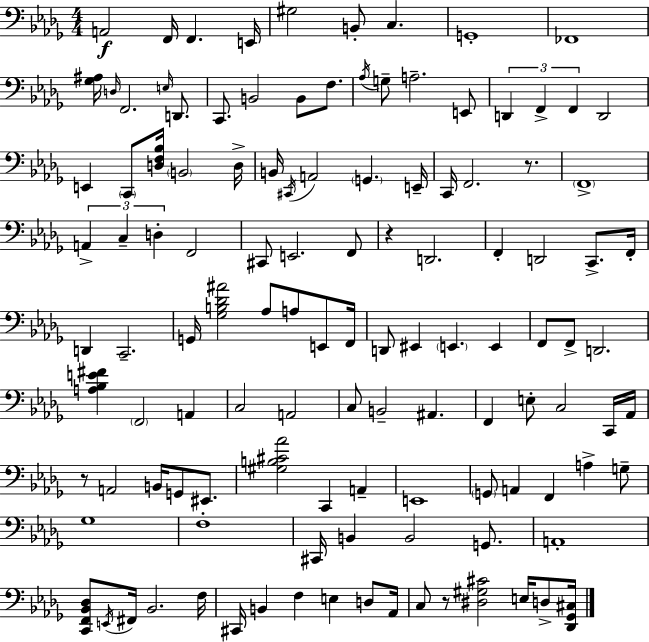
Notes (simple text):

A2/h F2/s F2/q. E2/s G#3/h B2/e C3/q. G2/w Fb2/w [Gb3,A#3]/s {D3/s} F2/h. {E3/s} D2/e. C2/e. B2/h B2/e F3/e. {Ab3/s} G3/e A3/h. E2/e 3(D2/q F2/q F2/q) D2/h E2/q C2/e [D3,F3,Bb3]/s B2/h D3/s B2/s {C#2/s} A2/h G2/q. E2/s C2/s F2/h. R/e. F2/w 3(A2/q C3/q D3/q) F2/h C#2/e E2/h. F2/e R/q D2/h. F2/q D2/h C2/e. F2/s D2/q C2/h. G2/s [Gb3,B3,Db4,A#4]/h Ab3/e A3/e E2/e F2/s D2/e E#2/q E2/q. E2/q F2/e F2/e D2/h. [A3,Bb3,E4,F#4]/q F2/h A2/q C3/h A2/h C3/e B2/h A#2/q. F2/q E3/e C3/h C2/s Ab2/s R/e A2/h B2/s G2/e E#2/e. [G#3,B3,C#4,Ab4]/h C2/q A2/q E2/w G2/e A2/q F2/q A3/q G3/e Gb3/w F3/w C#2/s B2/q B2/h G2/e. A2/w [C2,F2,Bb2,Db3]/e {E2/s} F#2/s Bb2/h. F3/s C#2/s B2/q F3/q E3/q D3/e Ab2/s C3/e R/e [D#3,G#3,C#4]/h E3/s D3/e [Db2,Gb2,C#3]/s